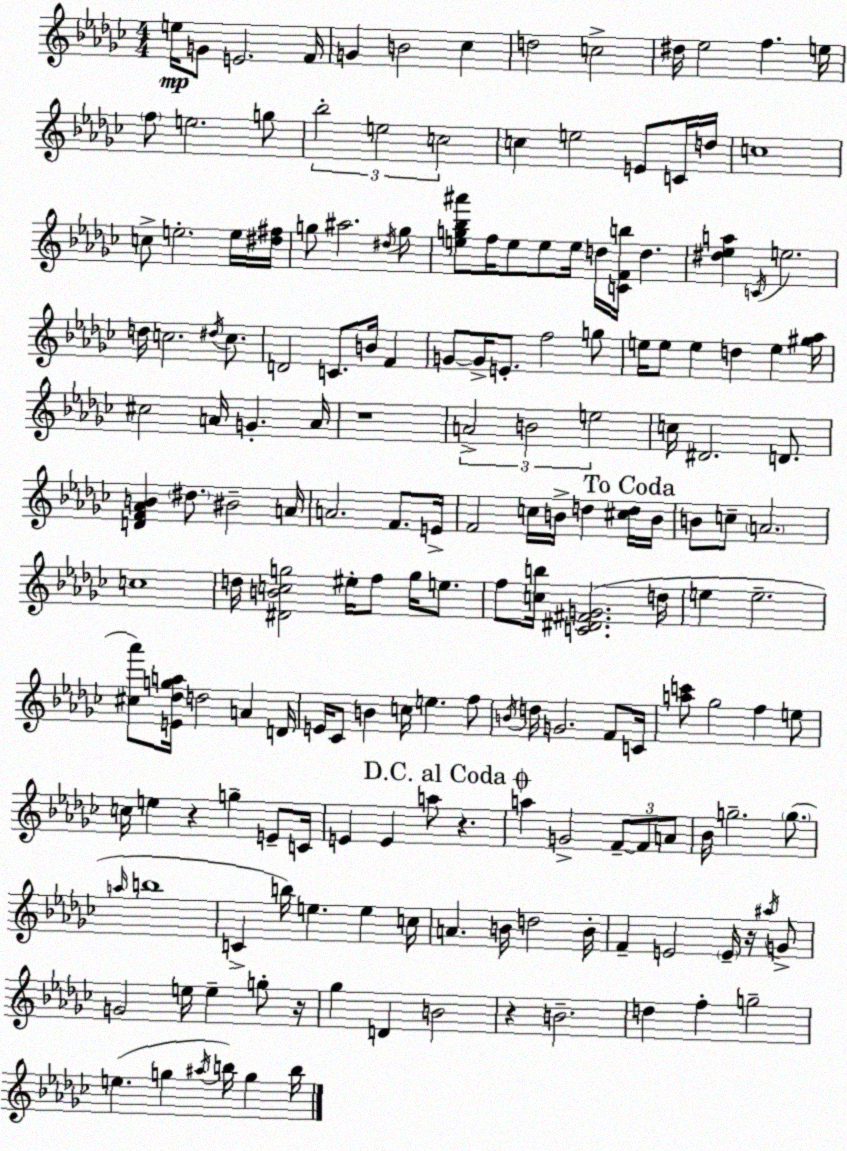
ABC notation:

X:1
T:
M:4/4
L:1/8
K:Ebm
!mp!=e/2 =G =E6 F/2 | =G2 =B4 c2 | =d4 !accent!=c4 | ^d/2 e4 f3 =e/2 |
f =e6 =g | (3.b4 =e4 =c4 | =c2 =e4 =E =C/2 =d/2 | =c8 |
!accent!=c .=e6 =e/2 [^d^f]/2 | =g ^a6 {/^d/2} =g | [=e=gb^a'] f/2 =e =e =e/2 =d/2 [=CF=b]/2 =d3 | [^de=a]2 {/=C/2} =e6 |
=d/2 =c6 {/^d/2} =c3/2 | =D4 =C3/2 =B/2 F2 | =G- !accent!=G/2 .=E3/2 f4 =g | =e/2 =e =e2 =d2 =e2 [^ga]/2 |
^c4 =A/2 .=G3 =A/2 | z8 | (3!accent!=A4 =B4 =e4 | =c/2 ^D6 =D3/2 |
[=DFA=B]2 ^d3/2 !tenuto!^B4 =A/2 | =A6 F3/2 !accent!=E/2 | F4 =c/2 !accent!=B/2 =d2 [^c=d]/2 =B/2 "^To Coda"| =B !tenuto!=c =A6 |
=c8 | =d/2 [^D=B=c=g]4 .^e/2 f =g/2 =e3/2 | f [=c=b]/2 ([=C^D^F=G]6 =d/2 | =e2 !tenuto!=e6 |
[^ca']) [=Ed=g=a]/2 =d4 =A2 =D/2 | =E/2 C =B2 =c/2 =e3 f | {/=B/2} =d/2 =G6 F =C/2 | [=a=c'] g4 f2 =e |
=c/2 =e2 z2 !tenuto!=g2 !tenuto!=E =C/2 | =E2 =E2 =a z3 "^D.C. al Coda"| !coda!=a2 !accent!=G4 (3!tenuto!F- F =A | B/2 !tenuto!=g6 (=g3/2 |
{=a/2} =b8 | !accent!=C2 =b/2) =e3 =e2 =c/2 | =A3 =B/2 =d4 .=B/2 | !tenuto!F2 =E4 !tenuto!=E/2 z/2 {/^a/2} !accent!=G |
=G4 =e/2 !tenuto!=e2 .=g z/2 | g2 =D2 =B4 | z2 !tenuto!=B6 | =d2 .f2 !tenuto!=g4 |
(=e3 =g2 {/^a/2} =b/2) =g2 =b/2 |]